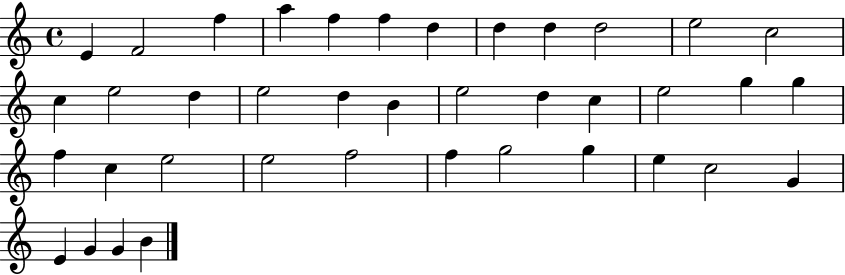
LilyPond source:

{
  \clef treble
  \time 4/4
  \defaultTimeSignature
  \key c \major
  e'4 f'2 f''4 | a''4 f''4 f''4 d''4 | d''4 d''4 d''2 | e''2 c''2 | \break c''4 e''2 d''4 | e''2 d''4 b'4 | e''2 d''4 c''4 | e''2 g''4 g''4 | \break f''4 c''4 e''2 | e''2 f''2 | f''4 g''2 g''4 | e''4 c''2 g'4 | \break e'4 g'4 g'4 b'4 | \bar "|."
}